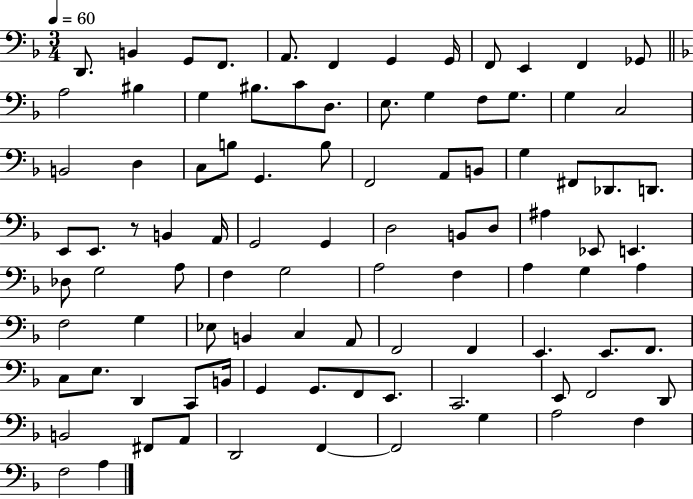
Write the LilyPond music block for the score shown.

{
  \clef bass
  \numericTimeSignature
  \time 3/4
  \key f \major
  \tempo 4 = 60
  d,8. b,4 g,8 f,8. | a,8. f,4 g,4 g,16 | f,8 e,4 f,4 ges,8 | \bar "||" \break \key f \major a2 bis4 | g4 bis8. c'8 d8. | e8. g4 f8 g8. | g4 c2 | \break b,2 d4 | c8 b8 g,4. b8 | f,2 a,8 b,8 | g4 fis,8 des,8. d,8. | \break e,8 e,8. r8 b,4 a,16 | g,2 g,4 | d2 b,8 d8 | ais4 ees,8 e,4. | \break des8 g2 a8 | f4 g2 | a2 f4 | a4 g4 a4 | \break f2 g4 | ees8 b,4 c4 a,8 | f,2 f,4 | e,4. e,8. f,8. | \break c8 e8. d,4 c,8 b,16 | g,4 g,8. f,8 e,8. | c,2. | e,8 f,2 d,8 | \break b,2 fis,8 a,8 | d,2 f,4~ | f,2 g4 | a2 f4 | \break f2 a4 | \bar "|."
}